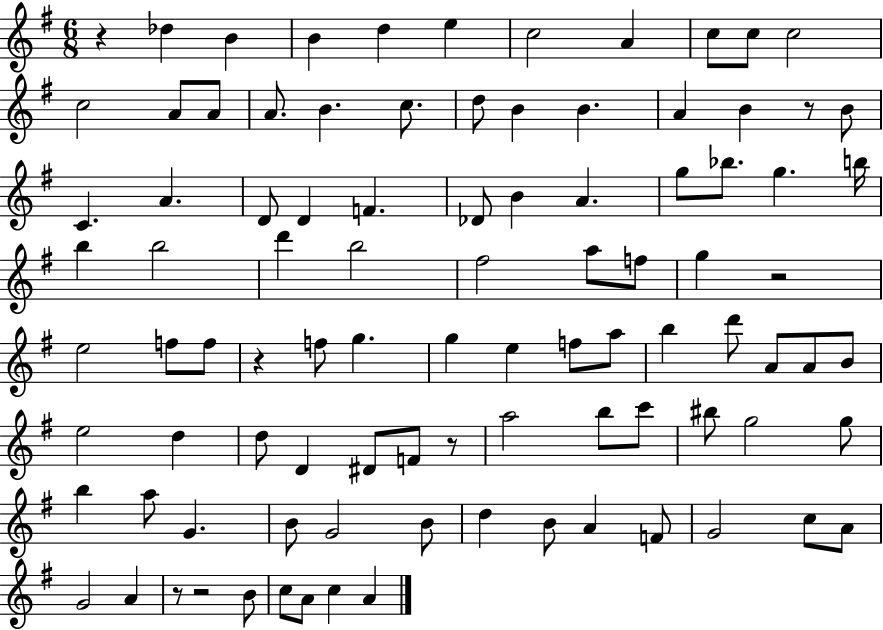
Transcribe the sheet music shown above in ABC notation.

X:1
T:
M:6/8
L:1/8
K:G
z2 _d2 B2 | B2 d2 e2 | c4 A2 | c c c4 |
c4 A A | A3/2 B3 c3/2 | d B2 B3 | A2 B2 z B |
C3 A3 | D D2 =F3 | _D B2 A3 | g _b3/2 g3 =b/2 |
b2 b4 | d'2 b4 | f4 a =f | g2 z4 |
e4 =f =f | z2 =f g3 | g2 e2 =f a | b2 d' A A B |
e4 d2 | d D2 ^D =F z | a4 b c' | ^b g4 g |
b2 a G3 | B G4 B | d2 B A2 =F | G4 c A |
G4 A2 | z z4 B | c A c2 A2 |]